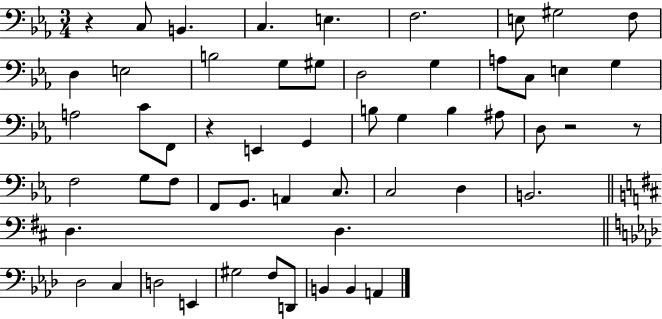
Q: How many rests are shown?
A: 4